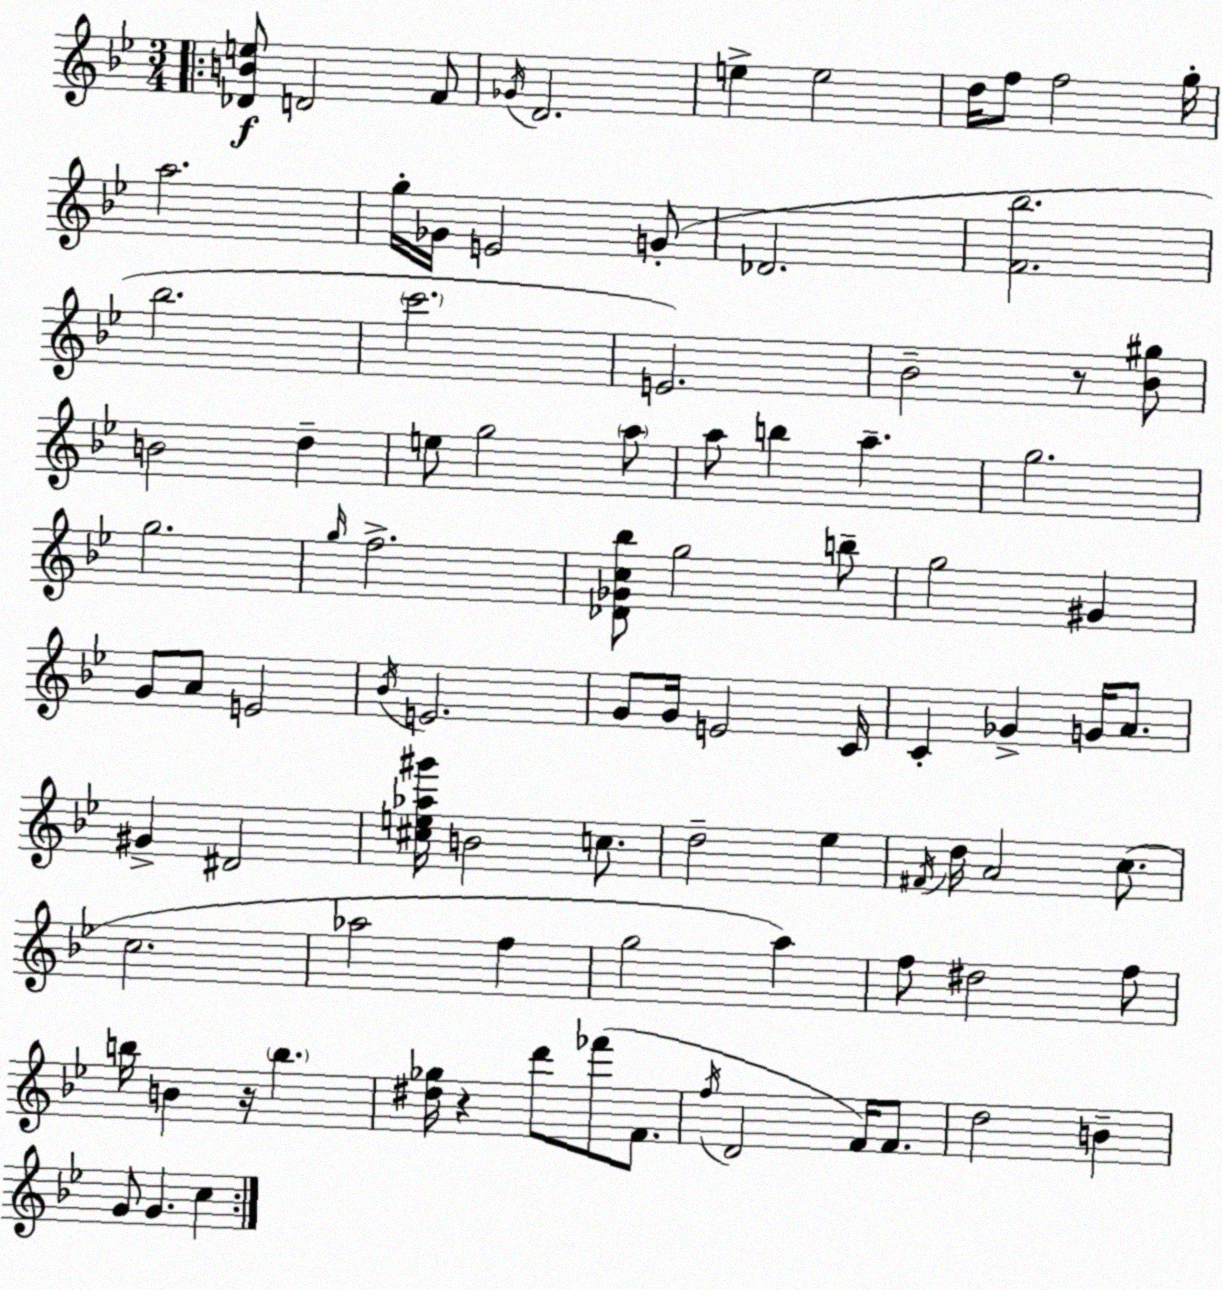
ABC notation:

X:1
T:
M:3/4
L:1/8
K:Gm
|: !f![_D=B=e] =D4 F | {/_G/2} D6 | !accent!=e2 =e4 | d/2 f f4 .g/2 |
a6 | .g/2 _G/2 =E4 (.=G | _D6 | [Fb]6 |
b6 | c'6 | =E6) | !tenuto!B4 z [B^g] |
=B4 !tenuto!d2 | =e g4 a | a =b2 !tenuto!a3 | g6 |
g6 | {g/2} !accent!f6 | [_D_Gcb] =g4 !tenuto!=b | g4 ^G2 |
G A =E4 | {/B/2} =E6 | G G/2 =E4 C/2 | .C2 !accent!_G2 =G/2 A3/2 |
!accent!^G2 ^D4 | [^c=e_a^g']/2 =B4 =c3/2 | !tenuto!d4 e2 | {/^F/2} d/2 A4 (c3/2 |
c6 | _a4 f2 | g4 a2) | f ^d4 f |
=b/2 =B2 z/2 =b3 | [^d_g]/2 z2 =d' (_f' =F3/2 | {/f/2} D4 F/2) F3/2 | d4 !tenuto!=B2 |
G G3 c2 :|